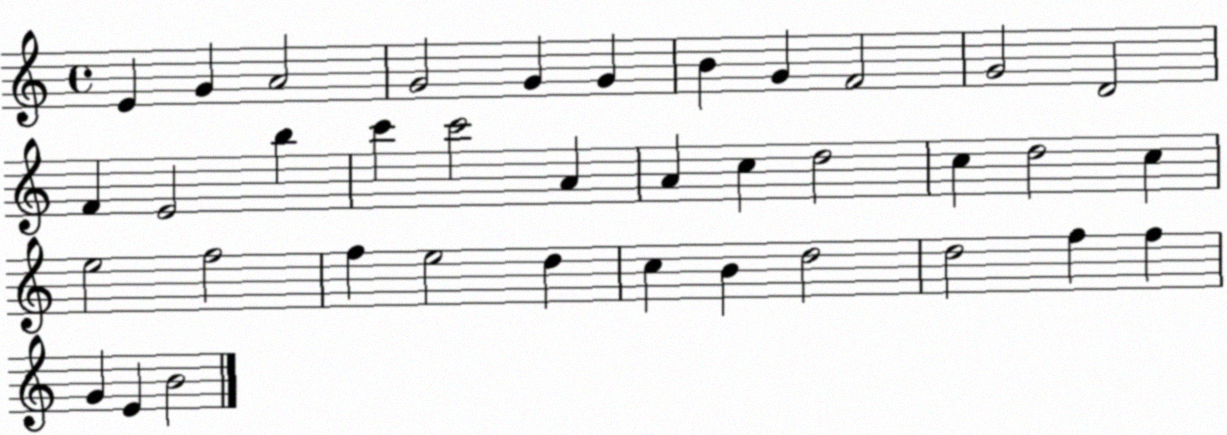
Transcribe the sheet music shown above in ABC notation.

X:1
T:
M:C
L:1/8
K:C
E2 G2 A4 | G4 G2 G2 | B2 G2 F4 | G4 D4 |
F2 E4 b2 | c'2 c'4 A2 | A2 c2 d4 | c2 d4 c2 |
e4 f4 | f2 e4 d2 | c2 B2 d4 | d4 f2 f2 |
G2 E2 B4 |]